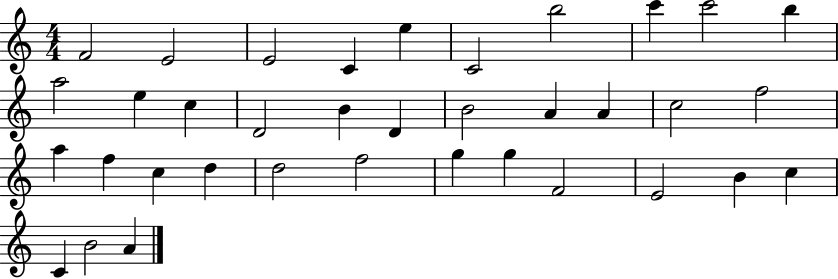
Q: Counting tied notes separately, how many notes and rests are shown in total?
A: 36